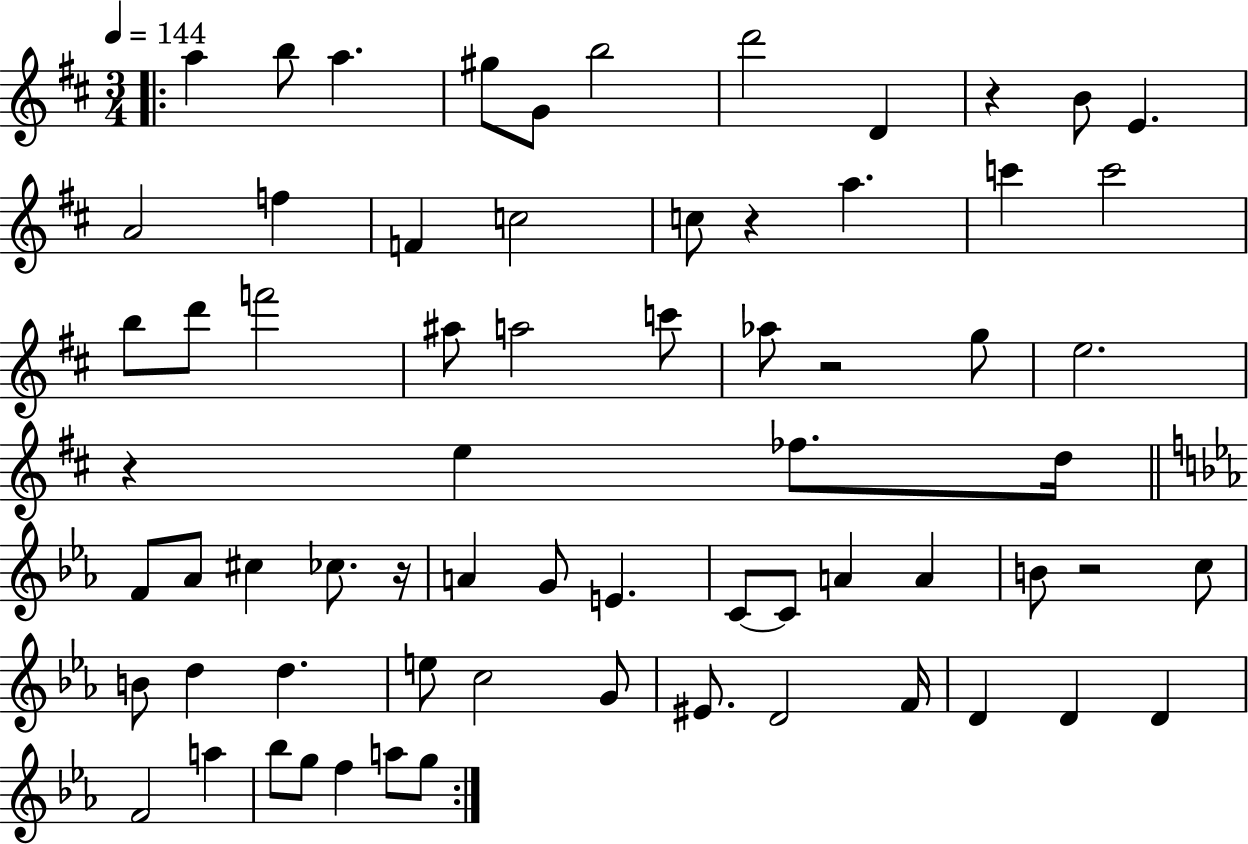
A5/q B5/e A5/q. G#5/e G4/e B5/h D6/h D4/q R/q B4/e E4/q. A4/h F5/q F4/q C5/h C5/e R/q A5/q. C6/q C6/h B5/e D6/e F6/h A#5/e A5/h C6/e Ab5/e R/h G5/e E5/h. R/q E5/q Fb5/e. D5/s F4/e Ab4/e C#5/q Cb5/e. R/s A4/q G4/e E4/q. C4/e C4/e A4/q A4/q B4/e R/h C5/e B4/e D5/q D5/q. E5/e C5/h G4/e E#4/e. D4/h F4/s D4/q D4/q D4/q F4/h A5/q Bb5/e G5/e F5/q A5/e G5/e